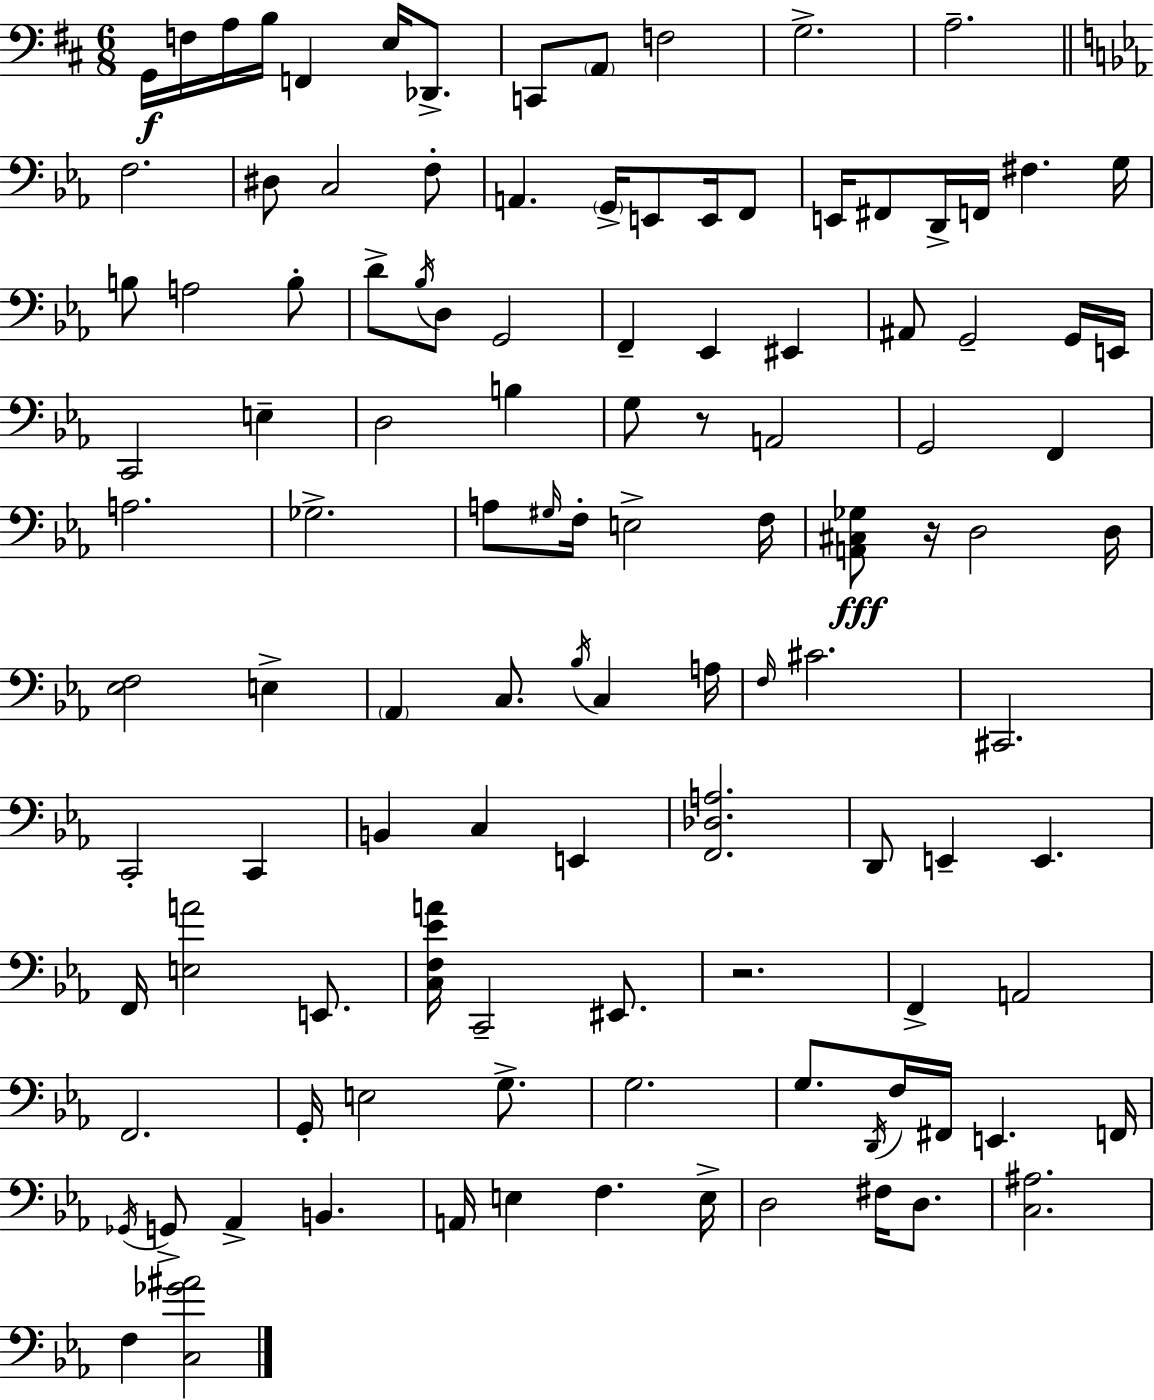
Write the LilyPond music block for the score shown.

{
  \clef bass
  \numericTimeSignature
  \time 6/8
  \key d \major
  g,16\f f16 a16 b16 f,4 e16 des,8.-> | c,8 \parenthesize a,8 f2 | g2.-> | a2.-- | \break \bar "||" \break \key c \minor f2. | dis8 c2 f8-. | a,4. \parenthesize g,16-> e,8 e,16 f,8 | e,16 fis,8 d,16-> f,16 fis4. g16 | \break b8 a2 b8-. | d'8-> \acciaccatura { bes16 } d8 g,2 | f,4-- ees,4 eis,4 | ais,8 g,2-- g,16 e,16 | \break c,2 e4-- | d2 b4 | g8 r8 a,2 | g,2 f,4 | \break a2. | ges2.-> | a8 \grace { gis16 } f16-. e2-> f16 | <a, cis ges>8\fff r16 d2 d16 | \break <ees f>2 e4-> | \parenthesize aes,4 c8. \acciaccatura { bes16 } c4 a16 | \grace { f16 } cis'2. | cis,2. | \break c,2-. c,4 | b,4 c4 e,4 | <f, des a>2. | d,8 e,4-- e,4. | \break f,16 <e a'>2 e,8. | <c f ees' a'>16 c,2-- eis,8. | r2. | f,4-> a,2 | \break f,2. | g,16-. e2 g8.-> | g2. | g8. \acciaccatura { d,16 } f16 fis,16 e,4. f,16 | \break \acciaccatura { ges,16 } g,8-> aes,4-> b,4. | a,16 e4 f4. e16-> | d2 fis16 d8. | <c ais>2. | \break f4 <c ges' ais'>2 | \bar "|."
}